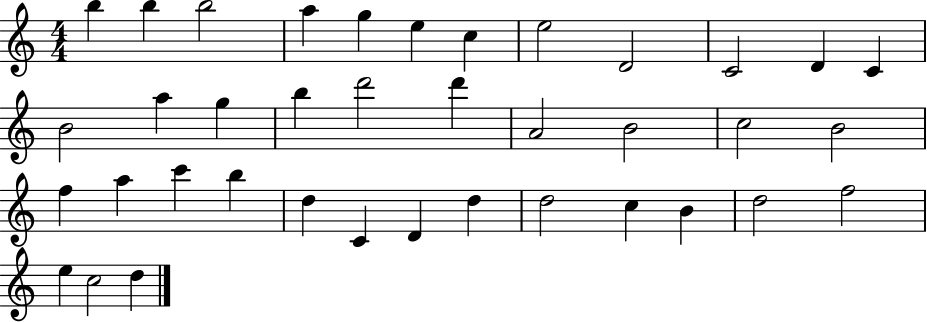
{
  \clef treble
  \numericTimeSignature
  \time 4/4
  \key c \major
  b''4 b''4 b''2 | a''4 g''4 e''4 c''4 | e''2 d'2 | c'2 d'4 c'4 | \break b'2 a''4 g''4 | b''4 d'''2 d'''4 | a'2 b'2 | c''2 b'2 | \break f''4 a''4 c'''4 b''4 | d''4 c'4 d'4 d''4 | d''2 c''4 b'4 | d''2 f''2 | \break e''4 c''2 d''4 | \bar "|."
}